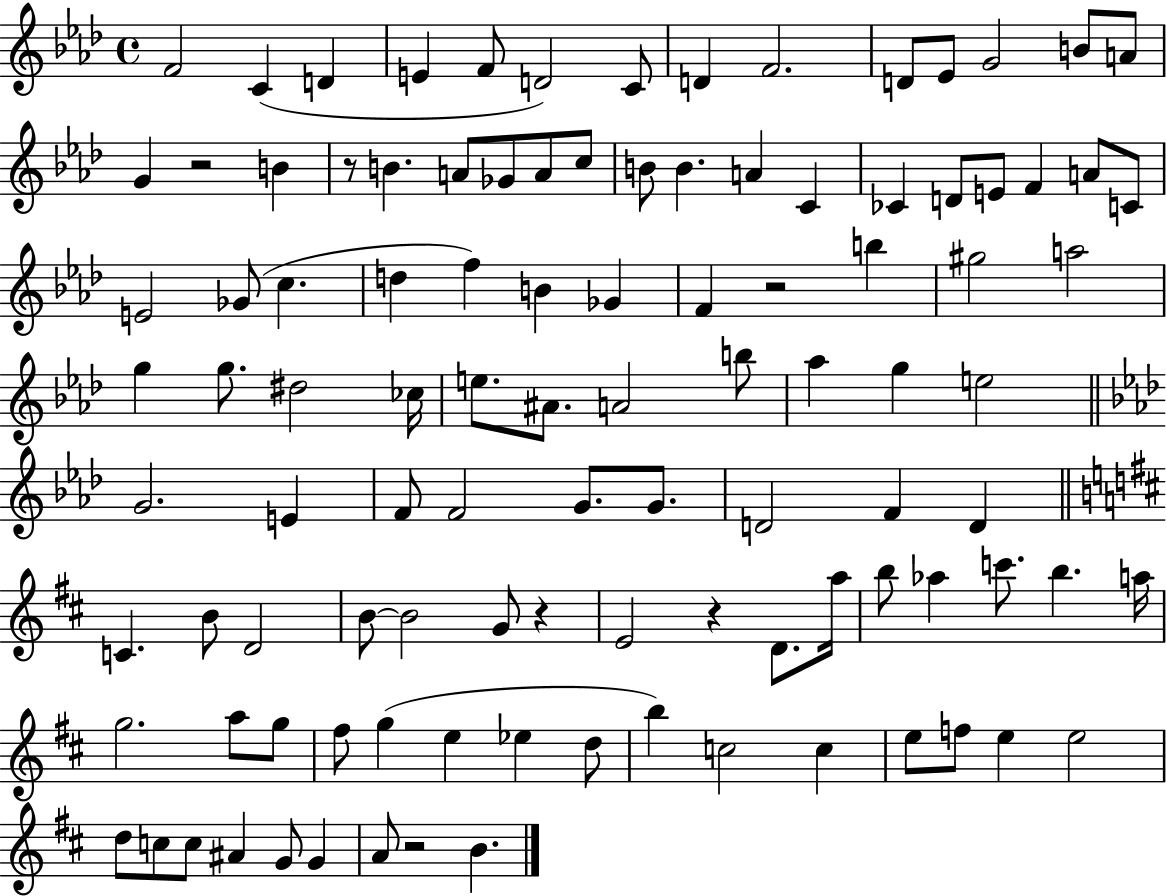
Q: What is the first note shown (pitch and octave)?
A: F4